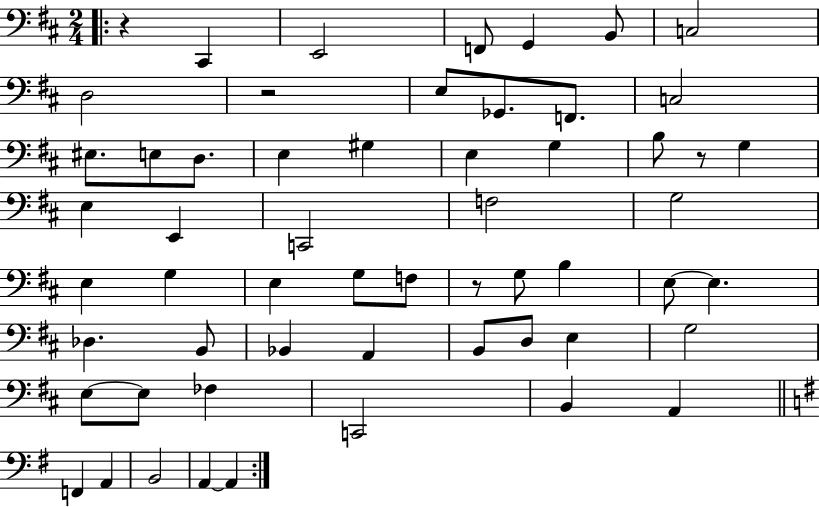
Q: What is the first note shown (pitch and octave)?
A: C#2